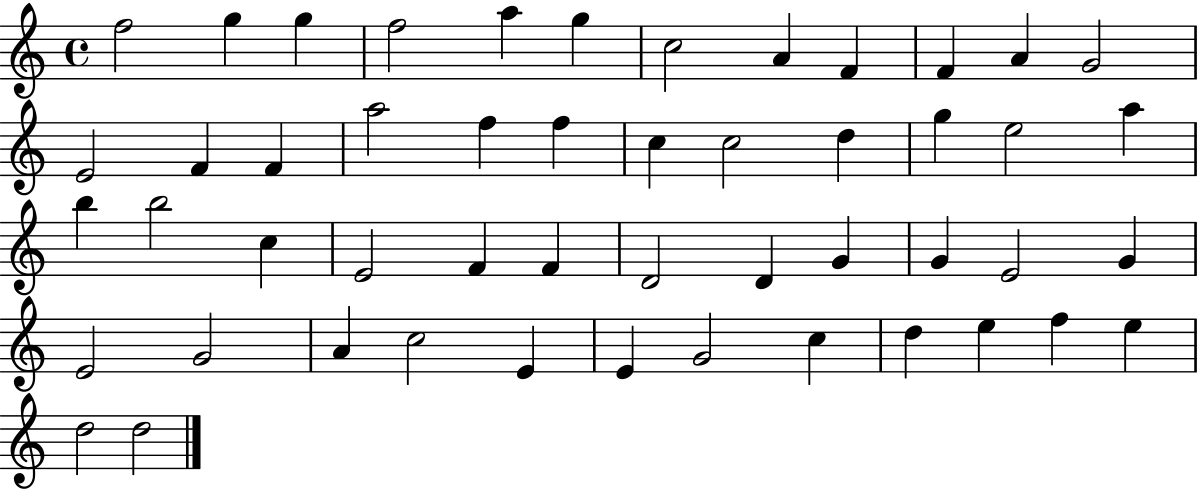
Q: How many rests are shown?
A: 0